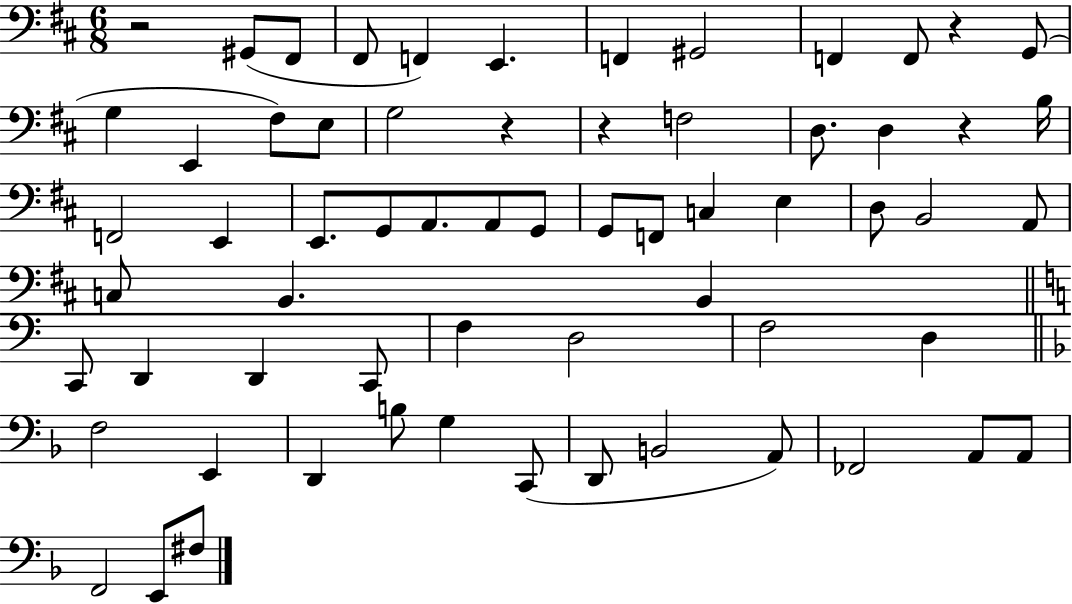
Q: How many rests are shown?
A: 5